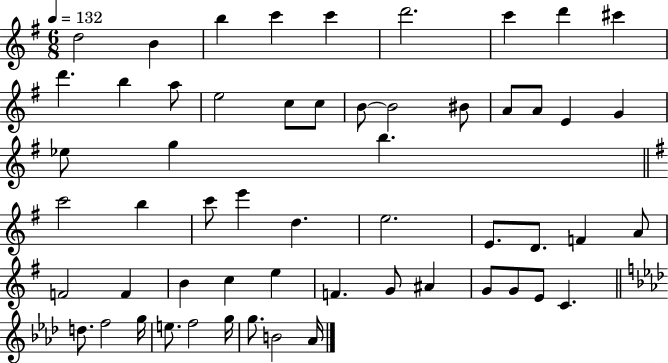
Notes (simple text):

D5/h B4/q B5/q C6/q C6/q D6/h. C6/q D6/q C#6/q D6/q. B5/q A5/e E5/h C5/e C5/e B4/e B4/h B#4/e A4/e A4/e E4/q G4/q Eb5/e G5/q B5/q. C6/h B5/q C6/e E6/q D5/q. E5/h. E4/e. D4/e. F4/q A4/e F4/h F4/q B4/q C5/q E5/q F4/q. G4/e A#4/q G4/e G4/e E4/e C4/q. D5/e. F5/h G5/s E5/e. F5/h G5/s G5/e. B4/h Ab4/s